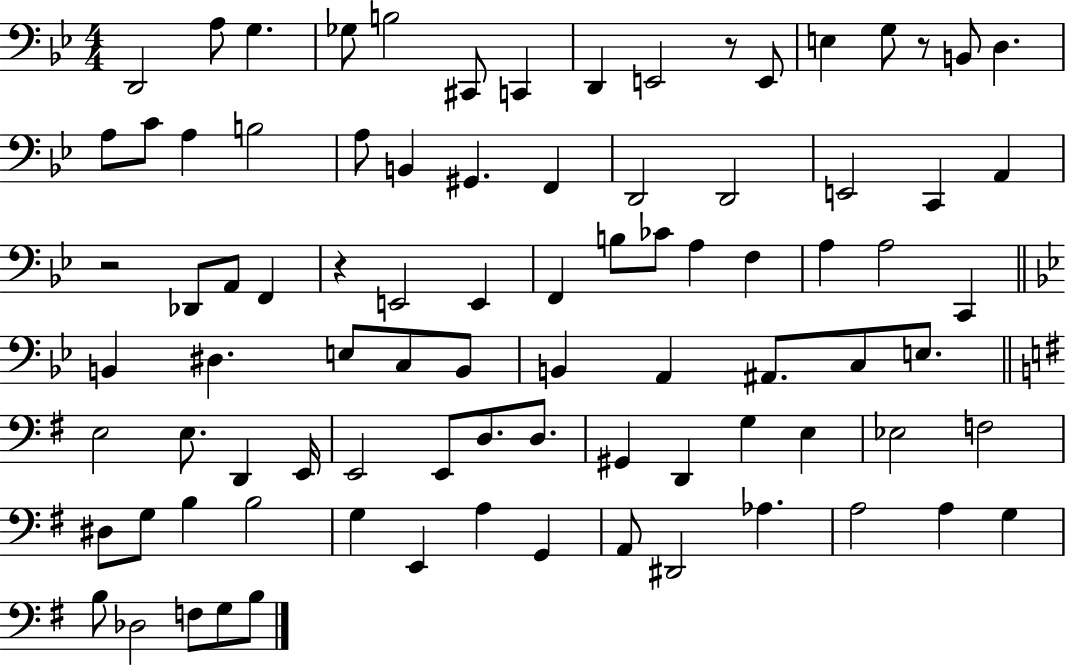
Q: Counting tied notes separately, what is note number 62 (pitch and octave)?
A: E3